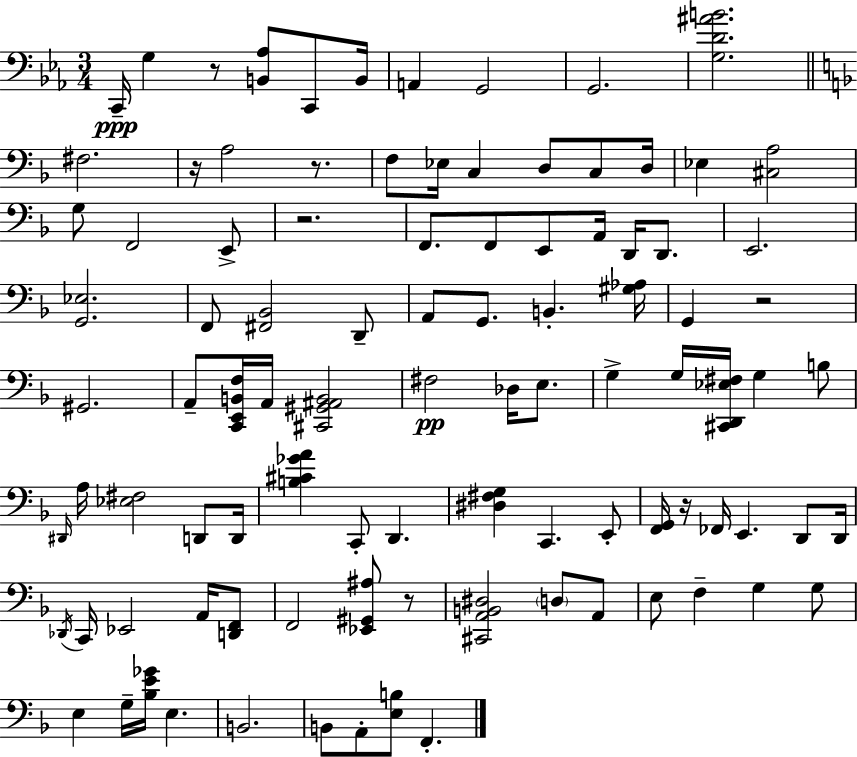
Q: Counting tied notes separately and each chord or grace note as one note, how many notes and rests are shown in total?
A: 97